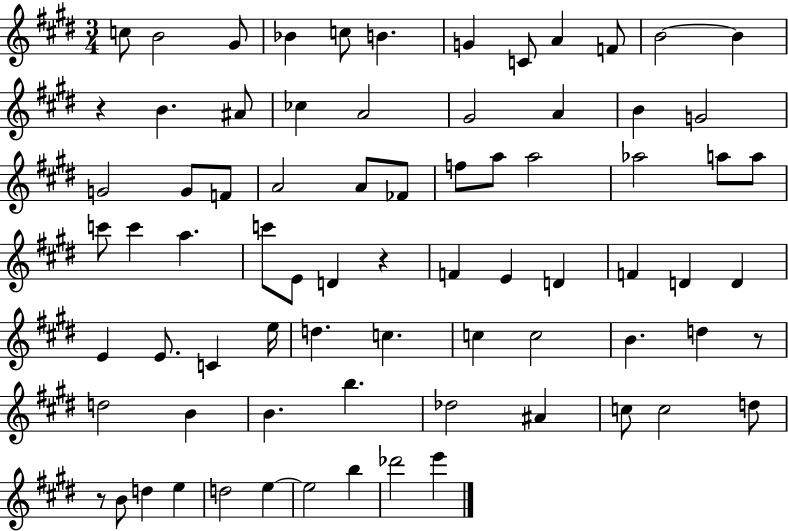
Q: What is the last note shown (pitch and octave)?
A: E6